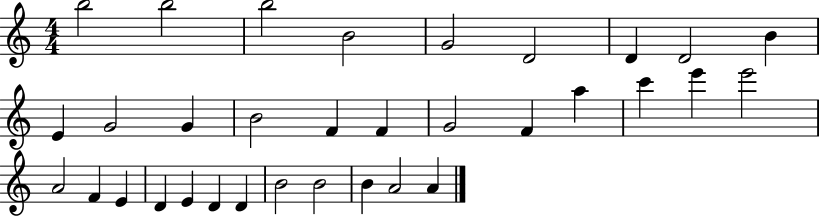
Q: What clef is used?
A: treble